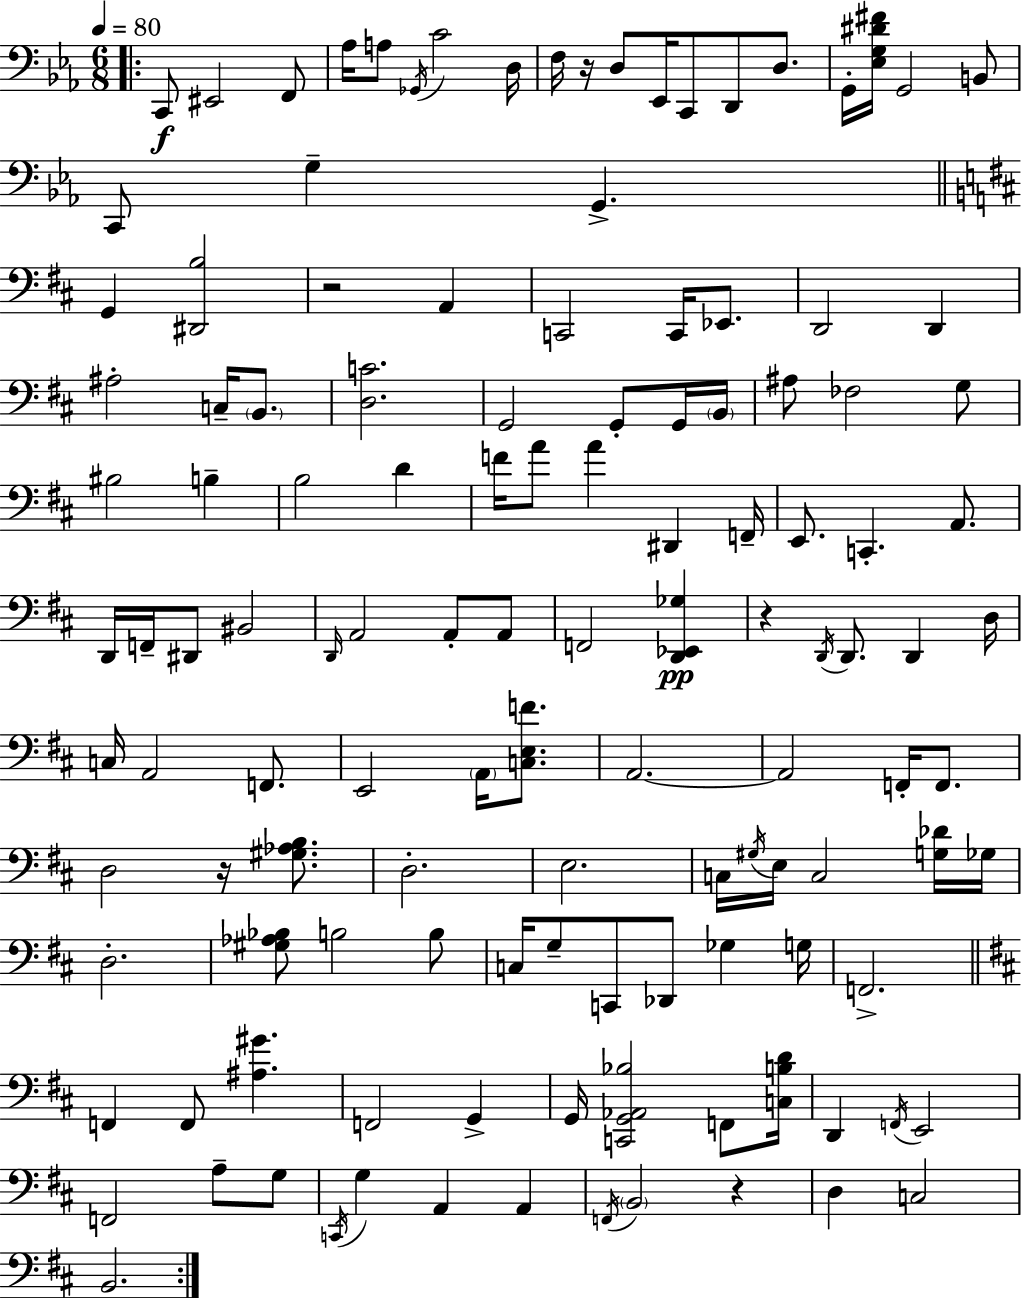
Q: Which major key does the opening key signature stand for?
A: Eb major